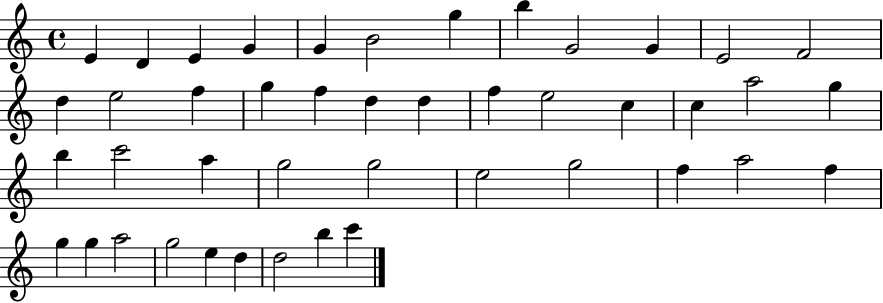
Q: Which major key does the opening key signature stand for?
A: C major